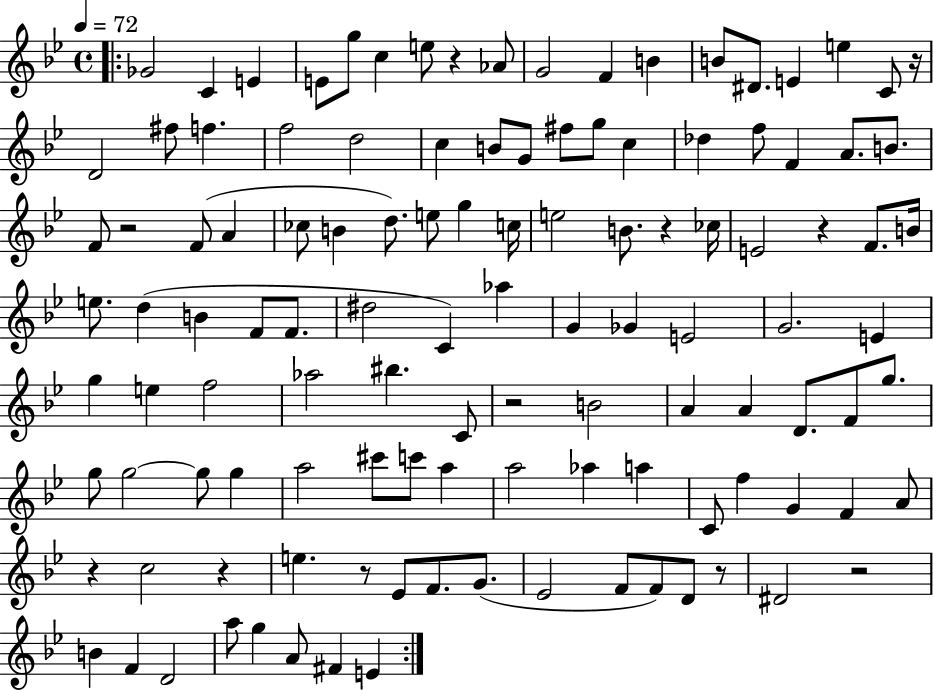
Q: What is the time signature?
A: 4/4